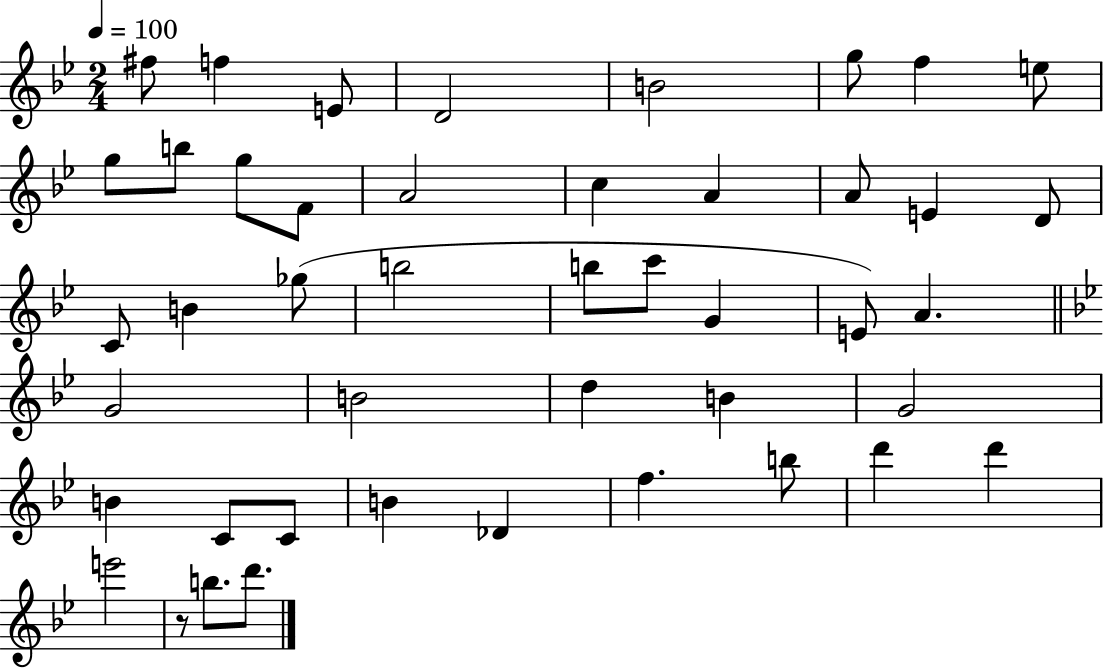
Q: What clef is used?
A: treble